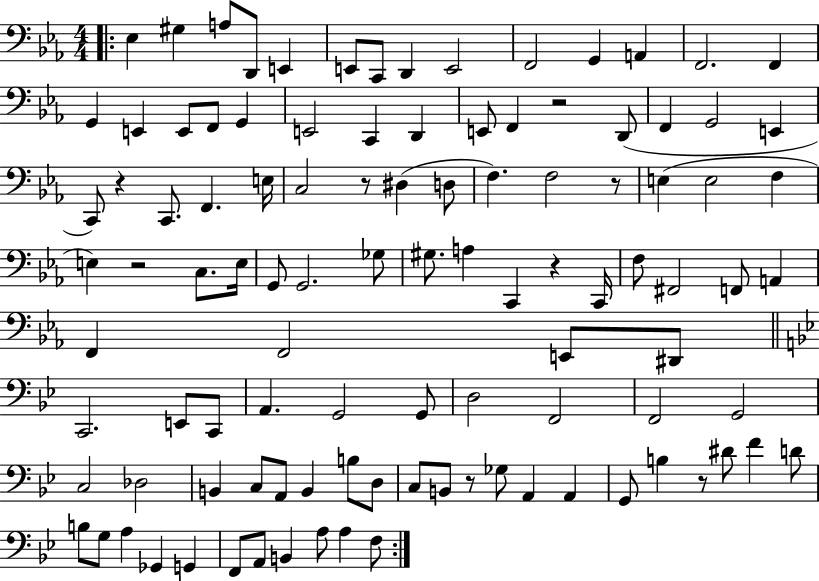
X:1
T:
M:4/4
L:1/8
K:Eb clef=bass
|: E,2 ^G,2 =A, D,, =E,,2 | =E,, C,, D,,2 =E,,4 | F,,4 G,,2 =A,,2 | F,,6 F,,2 |
G,,2 =E,,2 =E,, F,, G,,2 | =E,,4 C,,2 D,,2 | =E,, F,,2 z4 (D,, | F,,2 G,,4 =E,,2 |
C,,) z2 C,,3/2 F,,3 =E,/2 | C,4 z (^D,2 =D, | F,3) F,4 z | (=E,2 =E,4 F,2 |
=E,2) z4 C,3/2 =E,/2 | G,, G,,6 _G, | ^G,3/2 =A,2 C,,2 z2 C,,/2 | F, ^F,,4 =F,, =A,,2 |
F,,2 F,,4 =E,, ^D,, ||
K:Bb clef=bass
C,,6 =E,, C,, | A,,3 G,,4 G,, | D,4 F,,4 | F,,4 G,,4 |
C,4 _D,4 | =B,,2 C, A,, =B,,2 =B, D, | C, =B,, z _G, A,,2 A,,2 | G,, =B,2 z ^D F2 =D |
=B, G, A,2 _G,,2 =G,,2 | F,, A,, =B,,2 A, A,2 F, :|